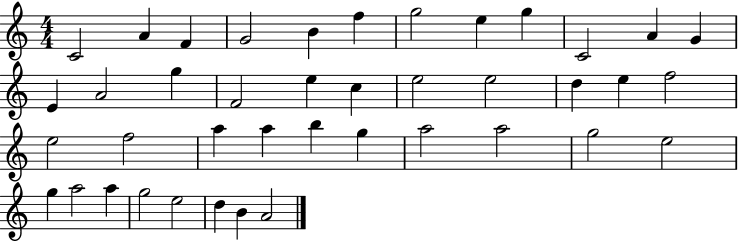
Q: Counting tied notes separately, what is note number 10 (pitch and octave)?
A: C4